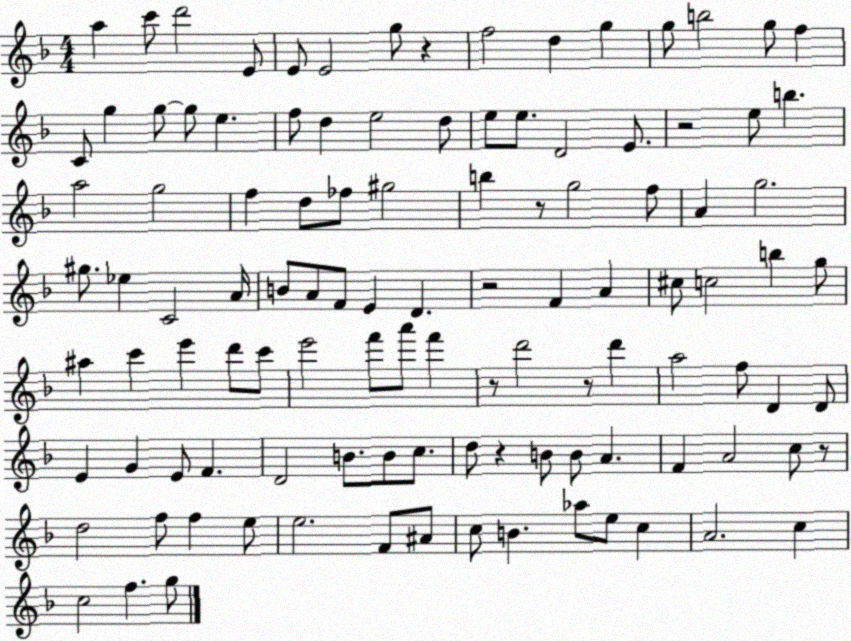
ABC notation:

X:1
T:
M:4/4
L:1/8
K:F
a2 c' d'4 E | E E4 g z2 | f4 d2 g2 | g =b4 g f2 |
C g2 g- g e3 | f d2 e4 d | e e3/2 D4 E3/2 | z4 e =b3 |
a4 g4 | f2 d _f ^g4 | =b2 z g4 f | A2 g6 |
^g3/2 _e2 C4 A/2 | =B A F E2 D3 | z4 F2 A2 | ^c =c4 =b2 g |
^a2 c'2 e'2 d' c' | e'4 f' a' f'2 | z d'4 z d'2 | a4 f D2 D |
E2 G2 E F3 | D4 =B3/2 =B c3/2 | d z2 =B =B A3 | F2 A4 c z |
d4 f f2 e | e6 F ^A | c =B3 _a e c2 | A6 c2 |
c4 f3 g |]